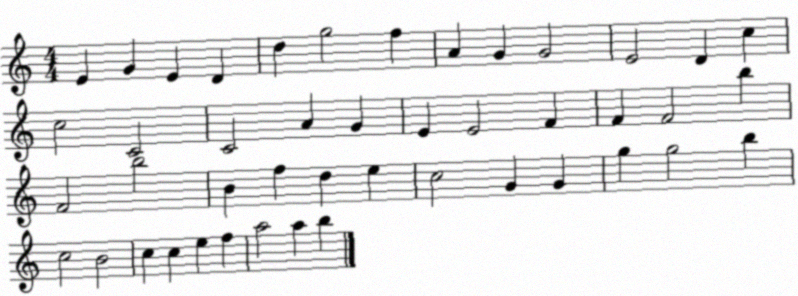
X:1
T:
M:4/4
L:1/8
K:C
E2 G2 E2 D2 | d2 g4 f2 | A2 G2 G4 | E4 D2 c2 |
c4 C4 | C4 A2 G2 | E2 E4 F2 | F2 F4 b2 |
F4 b4 | B2 f2 d2 e2 | c4 G2 G2 | g2 g4 b2 |
c4 B4 | c2 c2 e2 f2 | a4 a2 b2 |]